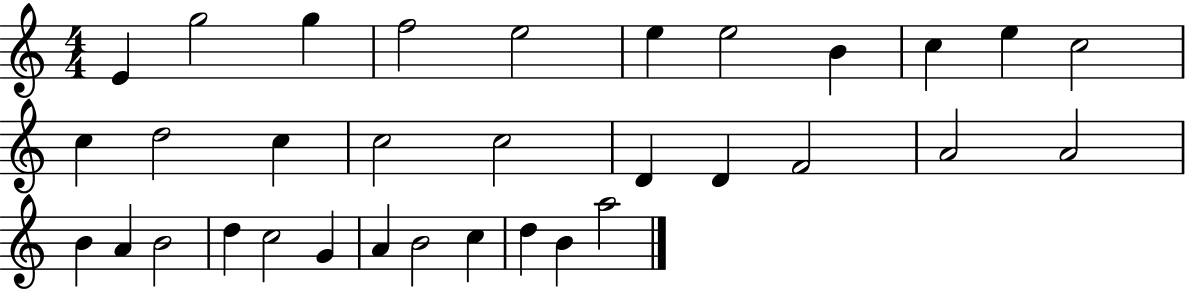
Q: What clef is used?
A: treble